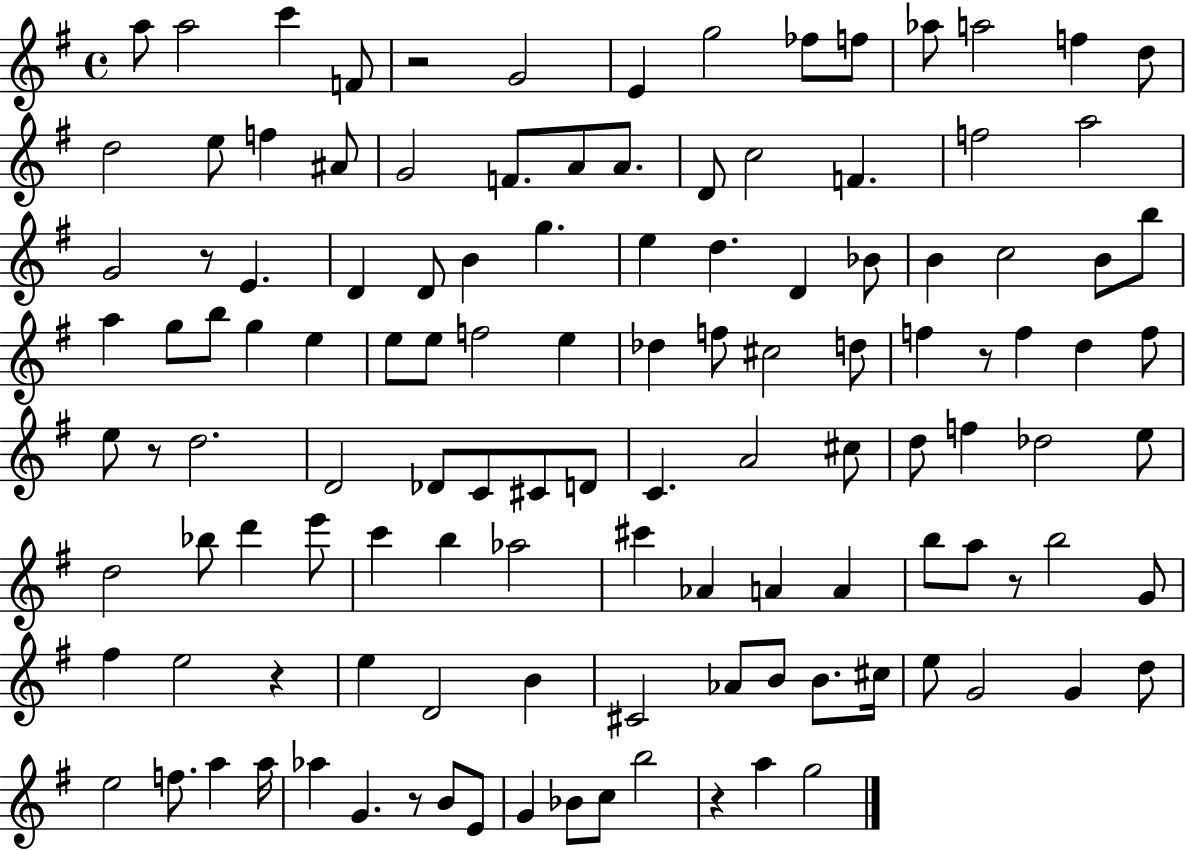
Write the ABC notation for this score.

X:1
T:
M:C
L:1/8
K:G
a a4 c'2 =F | z4 G4 | E2 g4 _f =f | _a =a4 =f2 d |
d4 e =f2 ^A | G4 =F3/2 A A3/2 | D c4 =F3 | =f4 a4 |
G4 z E3 | D2 D B2 g3 | e2 d3 D2 _B | B2 c4 B b |
a2 g b g2 e2 | e e =f4 e2 | _d2 =f ^c4 =d | =f2 z =f2 d2 =f |
e z d6 | D4 _D C ^C =D | C3 A4 ^c | d =f2 _d4 e |
d4 _b d'2 e' | c'2 b2 _a4 | ^c'2 _A2 =A2 =A2 | b a z b4 G |
f2 e4 z2 | e2 D4 B2 | ^C4 _A B B3/2 ^c/2 | e G4 G2 d |
e4 =f3/2 a2 a/2 | _a2 G3 z B E | G2 _B c =b4 | z2 a2 g4 |]